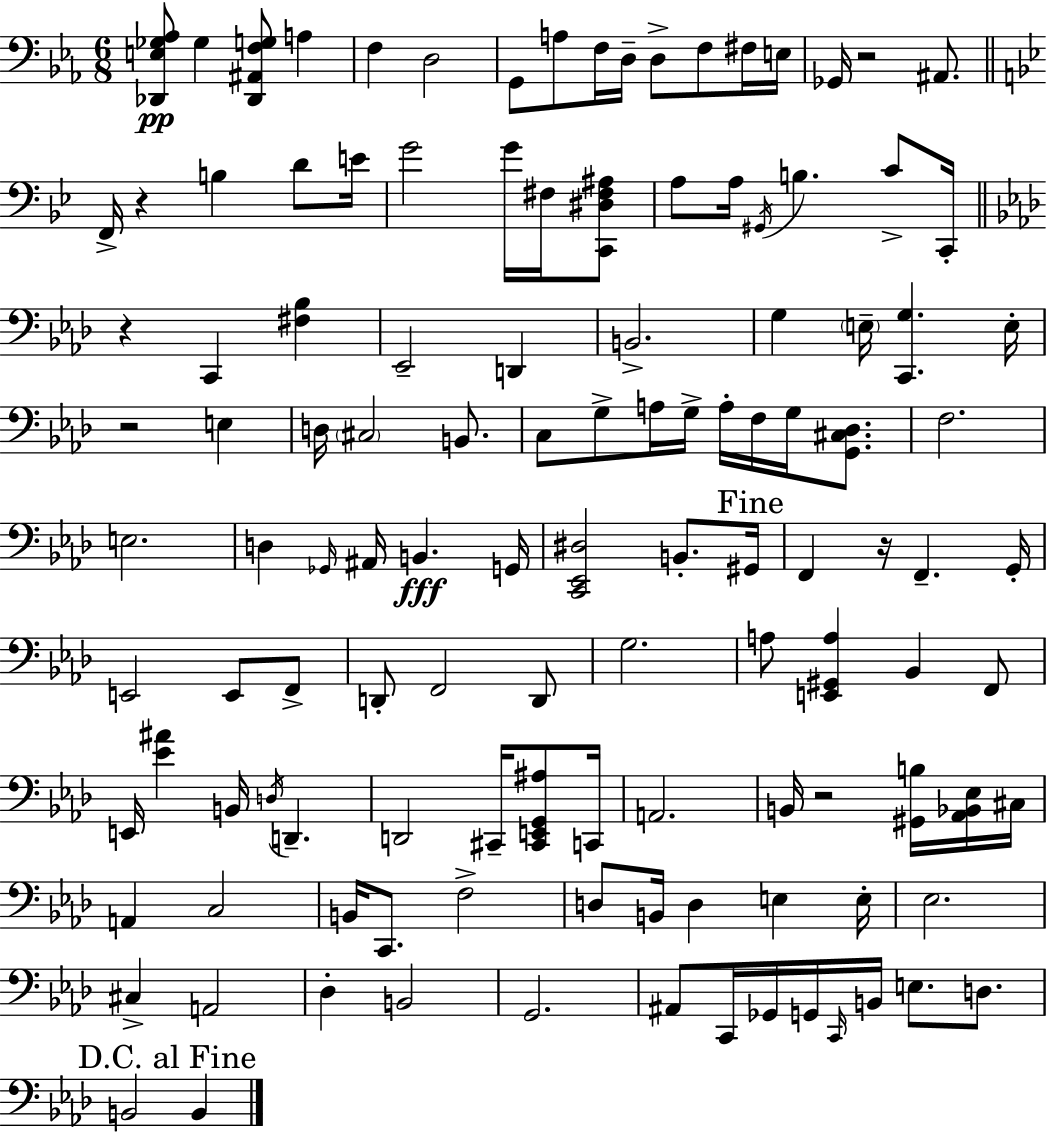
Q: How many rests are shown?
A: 6